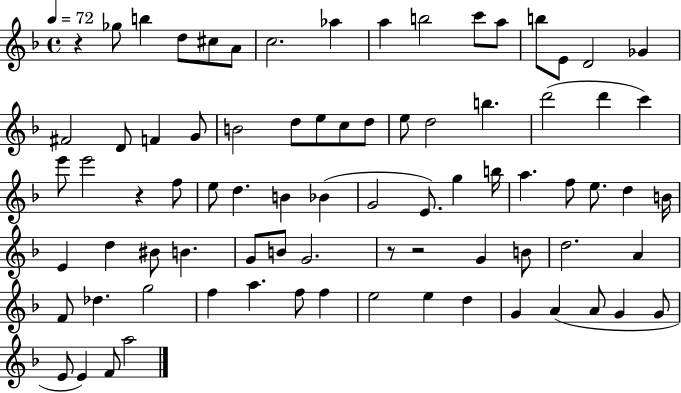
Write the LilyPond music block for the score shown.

{
  \clef treble
  \time 4/4
  \defaultTimeSignature
  \key f \major
  \tempo 4 = 72
  r4 ges''8 b''4 d''8 cis''8 a'8 | c''2. aes''4 | a''4 b''2 c'''8 a''8 | b''8 e'8 d'2 ges'4 | \break fis'2 d'8 f'4 g'8 | b'2 d''8 e''8 c''8 d''8 | e''8 d''2 b''4. | d'''2( d'''4 c'''4) | \break e'''8 e'''2 r4 f''8 | e''8 d''4. b'4 bes'4( | g'2 e'8.) g''4 b''16 | a''4. f''8 e''8. d''4 b'16 | \break e'4 d''4 bis'8 b'4. | g'8 b'8 g'2. | r8 r2 g'4 b'8 | d''2. a'4 | \break f'8 des''4. g''2 | f''4 a''4. f''8 f''4 | e''2 e''4 d''4 | g'4 a'4( a'8 g'4 g'8 | \break e'8 e'4) f'8 a''2 | \bar "|."
}